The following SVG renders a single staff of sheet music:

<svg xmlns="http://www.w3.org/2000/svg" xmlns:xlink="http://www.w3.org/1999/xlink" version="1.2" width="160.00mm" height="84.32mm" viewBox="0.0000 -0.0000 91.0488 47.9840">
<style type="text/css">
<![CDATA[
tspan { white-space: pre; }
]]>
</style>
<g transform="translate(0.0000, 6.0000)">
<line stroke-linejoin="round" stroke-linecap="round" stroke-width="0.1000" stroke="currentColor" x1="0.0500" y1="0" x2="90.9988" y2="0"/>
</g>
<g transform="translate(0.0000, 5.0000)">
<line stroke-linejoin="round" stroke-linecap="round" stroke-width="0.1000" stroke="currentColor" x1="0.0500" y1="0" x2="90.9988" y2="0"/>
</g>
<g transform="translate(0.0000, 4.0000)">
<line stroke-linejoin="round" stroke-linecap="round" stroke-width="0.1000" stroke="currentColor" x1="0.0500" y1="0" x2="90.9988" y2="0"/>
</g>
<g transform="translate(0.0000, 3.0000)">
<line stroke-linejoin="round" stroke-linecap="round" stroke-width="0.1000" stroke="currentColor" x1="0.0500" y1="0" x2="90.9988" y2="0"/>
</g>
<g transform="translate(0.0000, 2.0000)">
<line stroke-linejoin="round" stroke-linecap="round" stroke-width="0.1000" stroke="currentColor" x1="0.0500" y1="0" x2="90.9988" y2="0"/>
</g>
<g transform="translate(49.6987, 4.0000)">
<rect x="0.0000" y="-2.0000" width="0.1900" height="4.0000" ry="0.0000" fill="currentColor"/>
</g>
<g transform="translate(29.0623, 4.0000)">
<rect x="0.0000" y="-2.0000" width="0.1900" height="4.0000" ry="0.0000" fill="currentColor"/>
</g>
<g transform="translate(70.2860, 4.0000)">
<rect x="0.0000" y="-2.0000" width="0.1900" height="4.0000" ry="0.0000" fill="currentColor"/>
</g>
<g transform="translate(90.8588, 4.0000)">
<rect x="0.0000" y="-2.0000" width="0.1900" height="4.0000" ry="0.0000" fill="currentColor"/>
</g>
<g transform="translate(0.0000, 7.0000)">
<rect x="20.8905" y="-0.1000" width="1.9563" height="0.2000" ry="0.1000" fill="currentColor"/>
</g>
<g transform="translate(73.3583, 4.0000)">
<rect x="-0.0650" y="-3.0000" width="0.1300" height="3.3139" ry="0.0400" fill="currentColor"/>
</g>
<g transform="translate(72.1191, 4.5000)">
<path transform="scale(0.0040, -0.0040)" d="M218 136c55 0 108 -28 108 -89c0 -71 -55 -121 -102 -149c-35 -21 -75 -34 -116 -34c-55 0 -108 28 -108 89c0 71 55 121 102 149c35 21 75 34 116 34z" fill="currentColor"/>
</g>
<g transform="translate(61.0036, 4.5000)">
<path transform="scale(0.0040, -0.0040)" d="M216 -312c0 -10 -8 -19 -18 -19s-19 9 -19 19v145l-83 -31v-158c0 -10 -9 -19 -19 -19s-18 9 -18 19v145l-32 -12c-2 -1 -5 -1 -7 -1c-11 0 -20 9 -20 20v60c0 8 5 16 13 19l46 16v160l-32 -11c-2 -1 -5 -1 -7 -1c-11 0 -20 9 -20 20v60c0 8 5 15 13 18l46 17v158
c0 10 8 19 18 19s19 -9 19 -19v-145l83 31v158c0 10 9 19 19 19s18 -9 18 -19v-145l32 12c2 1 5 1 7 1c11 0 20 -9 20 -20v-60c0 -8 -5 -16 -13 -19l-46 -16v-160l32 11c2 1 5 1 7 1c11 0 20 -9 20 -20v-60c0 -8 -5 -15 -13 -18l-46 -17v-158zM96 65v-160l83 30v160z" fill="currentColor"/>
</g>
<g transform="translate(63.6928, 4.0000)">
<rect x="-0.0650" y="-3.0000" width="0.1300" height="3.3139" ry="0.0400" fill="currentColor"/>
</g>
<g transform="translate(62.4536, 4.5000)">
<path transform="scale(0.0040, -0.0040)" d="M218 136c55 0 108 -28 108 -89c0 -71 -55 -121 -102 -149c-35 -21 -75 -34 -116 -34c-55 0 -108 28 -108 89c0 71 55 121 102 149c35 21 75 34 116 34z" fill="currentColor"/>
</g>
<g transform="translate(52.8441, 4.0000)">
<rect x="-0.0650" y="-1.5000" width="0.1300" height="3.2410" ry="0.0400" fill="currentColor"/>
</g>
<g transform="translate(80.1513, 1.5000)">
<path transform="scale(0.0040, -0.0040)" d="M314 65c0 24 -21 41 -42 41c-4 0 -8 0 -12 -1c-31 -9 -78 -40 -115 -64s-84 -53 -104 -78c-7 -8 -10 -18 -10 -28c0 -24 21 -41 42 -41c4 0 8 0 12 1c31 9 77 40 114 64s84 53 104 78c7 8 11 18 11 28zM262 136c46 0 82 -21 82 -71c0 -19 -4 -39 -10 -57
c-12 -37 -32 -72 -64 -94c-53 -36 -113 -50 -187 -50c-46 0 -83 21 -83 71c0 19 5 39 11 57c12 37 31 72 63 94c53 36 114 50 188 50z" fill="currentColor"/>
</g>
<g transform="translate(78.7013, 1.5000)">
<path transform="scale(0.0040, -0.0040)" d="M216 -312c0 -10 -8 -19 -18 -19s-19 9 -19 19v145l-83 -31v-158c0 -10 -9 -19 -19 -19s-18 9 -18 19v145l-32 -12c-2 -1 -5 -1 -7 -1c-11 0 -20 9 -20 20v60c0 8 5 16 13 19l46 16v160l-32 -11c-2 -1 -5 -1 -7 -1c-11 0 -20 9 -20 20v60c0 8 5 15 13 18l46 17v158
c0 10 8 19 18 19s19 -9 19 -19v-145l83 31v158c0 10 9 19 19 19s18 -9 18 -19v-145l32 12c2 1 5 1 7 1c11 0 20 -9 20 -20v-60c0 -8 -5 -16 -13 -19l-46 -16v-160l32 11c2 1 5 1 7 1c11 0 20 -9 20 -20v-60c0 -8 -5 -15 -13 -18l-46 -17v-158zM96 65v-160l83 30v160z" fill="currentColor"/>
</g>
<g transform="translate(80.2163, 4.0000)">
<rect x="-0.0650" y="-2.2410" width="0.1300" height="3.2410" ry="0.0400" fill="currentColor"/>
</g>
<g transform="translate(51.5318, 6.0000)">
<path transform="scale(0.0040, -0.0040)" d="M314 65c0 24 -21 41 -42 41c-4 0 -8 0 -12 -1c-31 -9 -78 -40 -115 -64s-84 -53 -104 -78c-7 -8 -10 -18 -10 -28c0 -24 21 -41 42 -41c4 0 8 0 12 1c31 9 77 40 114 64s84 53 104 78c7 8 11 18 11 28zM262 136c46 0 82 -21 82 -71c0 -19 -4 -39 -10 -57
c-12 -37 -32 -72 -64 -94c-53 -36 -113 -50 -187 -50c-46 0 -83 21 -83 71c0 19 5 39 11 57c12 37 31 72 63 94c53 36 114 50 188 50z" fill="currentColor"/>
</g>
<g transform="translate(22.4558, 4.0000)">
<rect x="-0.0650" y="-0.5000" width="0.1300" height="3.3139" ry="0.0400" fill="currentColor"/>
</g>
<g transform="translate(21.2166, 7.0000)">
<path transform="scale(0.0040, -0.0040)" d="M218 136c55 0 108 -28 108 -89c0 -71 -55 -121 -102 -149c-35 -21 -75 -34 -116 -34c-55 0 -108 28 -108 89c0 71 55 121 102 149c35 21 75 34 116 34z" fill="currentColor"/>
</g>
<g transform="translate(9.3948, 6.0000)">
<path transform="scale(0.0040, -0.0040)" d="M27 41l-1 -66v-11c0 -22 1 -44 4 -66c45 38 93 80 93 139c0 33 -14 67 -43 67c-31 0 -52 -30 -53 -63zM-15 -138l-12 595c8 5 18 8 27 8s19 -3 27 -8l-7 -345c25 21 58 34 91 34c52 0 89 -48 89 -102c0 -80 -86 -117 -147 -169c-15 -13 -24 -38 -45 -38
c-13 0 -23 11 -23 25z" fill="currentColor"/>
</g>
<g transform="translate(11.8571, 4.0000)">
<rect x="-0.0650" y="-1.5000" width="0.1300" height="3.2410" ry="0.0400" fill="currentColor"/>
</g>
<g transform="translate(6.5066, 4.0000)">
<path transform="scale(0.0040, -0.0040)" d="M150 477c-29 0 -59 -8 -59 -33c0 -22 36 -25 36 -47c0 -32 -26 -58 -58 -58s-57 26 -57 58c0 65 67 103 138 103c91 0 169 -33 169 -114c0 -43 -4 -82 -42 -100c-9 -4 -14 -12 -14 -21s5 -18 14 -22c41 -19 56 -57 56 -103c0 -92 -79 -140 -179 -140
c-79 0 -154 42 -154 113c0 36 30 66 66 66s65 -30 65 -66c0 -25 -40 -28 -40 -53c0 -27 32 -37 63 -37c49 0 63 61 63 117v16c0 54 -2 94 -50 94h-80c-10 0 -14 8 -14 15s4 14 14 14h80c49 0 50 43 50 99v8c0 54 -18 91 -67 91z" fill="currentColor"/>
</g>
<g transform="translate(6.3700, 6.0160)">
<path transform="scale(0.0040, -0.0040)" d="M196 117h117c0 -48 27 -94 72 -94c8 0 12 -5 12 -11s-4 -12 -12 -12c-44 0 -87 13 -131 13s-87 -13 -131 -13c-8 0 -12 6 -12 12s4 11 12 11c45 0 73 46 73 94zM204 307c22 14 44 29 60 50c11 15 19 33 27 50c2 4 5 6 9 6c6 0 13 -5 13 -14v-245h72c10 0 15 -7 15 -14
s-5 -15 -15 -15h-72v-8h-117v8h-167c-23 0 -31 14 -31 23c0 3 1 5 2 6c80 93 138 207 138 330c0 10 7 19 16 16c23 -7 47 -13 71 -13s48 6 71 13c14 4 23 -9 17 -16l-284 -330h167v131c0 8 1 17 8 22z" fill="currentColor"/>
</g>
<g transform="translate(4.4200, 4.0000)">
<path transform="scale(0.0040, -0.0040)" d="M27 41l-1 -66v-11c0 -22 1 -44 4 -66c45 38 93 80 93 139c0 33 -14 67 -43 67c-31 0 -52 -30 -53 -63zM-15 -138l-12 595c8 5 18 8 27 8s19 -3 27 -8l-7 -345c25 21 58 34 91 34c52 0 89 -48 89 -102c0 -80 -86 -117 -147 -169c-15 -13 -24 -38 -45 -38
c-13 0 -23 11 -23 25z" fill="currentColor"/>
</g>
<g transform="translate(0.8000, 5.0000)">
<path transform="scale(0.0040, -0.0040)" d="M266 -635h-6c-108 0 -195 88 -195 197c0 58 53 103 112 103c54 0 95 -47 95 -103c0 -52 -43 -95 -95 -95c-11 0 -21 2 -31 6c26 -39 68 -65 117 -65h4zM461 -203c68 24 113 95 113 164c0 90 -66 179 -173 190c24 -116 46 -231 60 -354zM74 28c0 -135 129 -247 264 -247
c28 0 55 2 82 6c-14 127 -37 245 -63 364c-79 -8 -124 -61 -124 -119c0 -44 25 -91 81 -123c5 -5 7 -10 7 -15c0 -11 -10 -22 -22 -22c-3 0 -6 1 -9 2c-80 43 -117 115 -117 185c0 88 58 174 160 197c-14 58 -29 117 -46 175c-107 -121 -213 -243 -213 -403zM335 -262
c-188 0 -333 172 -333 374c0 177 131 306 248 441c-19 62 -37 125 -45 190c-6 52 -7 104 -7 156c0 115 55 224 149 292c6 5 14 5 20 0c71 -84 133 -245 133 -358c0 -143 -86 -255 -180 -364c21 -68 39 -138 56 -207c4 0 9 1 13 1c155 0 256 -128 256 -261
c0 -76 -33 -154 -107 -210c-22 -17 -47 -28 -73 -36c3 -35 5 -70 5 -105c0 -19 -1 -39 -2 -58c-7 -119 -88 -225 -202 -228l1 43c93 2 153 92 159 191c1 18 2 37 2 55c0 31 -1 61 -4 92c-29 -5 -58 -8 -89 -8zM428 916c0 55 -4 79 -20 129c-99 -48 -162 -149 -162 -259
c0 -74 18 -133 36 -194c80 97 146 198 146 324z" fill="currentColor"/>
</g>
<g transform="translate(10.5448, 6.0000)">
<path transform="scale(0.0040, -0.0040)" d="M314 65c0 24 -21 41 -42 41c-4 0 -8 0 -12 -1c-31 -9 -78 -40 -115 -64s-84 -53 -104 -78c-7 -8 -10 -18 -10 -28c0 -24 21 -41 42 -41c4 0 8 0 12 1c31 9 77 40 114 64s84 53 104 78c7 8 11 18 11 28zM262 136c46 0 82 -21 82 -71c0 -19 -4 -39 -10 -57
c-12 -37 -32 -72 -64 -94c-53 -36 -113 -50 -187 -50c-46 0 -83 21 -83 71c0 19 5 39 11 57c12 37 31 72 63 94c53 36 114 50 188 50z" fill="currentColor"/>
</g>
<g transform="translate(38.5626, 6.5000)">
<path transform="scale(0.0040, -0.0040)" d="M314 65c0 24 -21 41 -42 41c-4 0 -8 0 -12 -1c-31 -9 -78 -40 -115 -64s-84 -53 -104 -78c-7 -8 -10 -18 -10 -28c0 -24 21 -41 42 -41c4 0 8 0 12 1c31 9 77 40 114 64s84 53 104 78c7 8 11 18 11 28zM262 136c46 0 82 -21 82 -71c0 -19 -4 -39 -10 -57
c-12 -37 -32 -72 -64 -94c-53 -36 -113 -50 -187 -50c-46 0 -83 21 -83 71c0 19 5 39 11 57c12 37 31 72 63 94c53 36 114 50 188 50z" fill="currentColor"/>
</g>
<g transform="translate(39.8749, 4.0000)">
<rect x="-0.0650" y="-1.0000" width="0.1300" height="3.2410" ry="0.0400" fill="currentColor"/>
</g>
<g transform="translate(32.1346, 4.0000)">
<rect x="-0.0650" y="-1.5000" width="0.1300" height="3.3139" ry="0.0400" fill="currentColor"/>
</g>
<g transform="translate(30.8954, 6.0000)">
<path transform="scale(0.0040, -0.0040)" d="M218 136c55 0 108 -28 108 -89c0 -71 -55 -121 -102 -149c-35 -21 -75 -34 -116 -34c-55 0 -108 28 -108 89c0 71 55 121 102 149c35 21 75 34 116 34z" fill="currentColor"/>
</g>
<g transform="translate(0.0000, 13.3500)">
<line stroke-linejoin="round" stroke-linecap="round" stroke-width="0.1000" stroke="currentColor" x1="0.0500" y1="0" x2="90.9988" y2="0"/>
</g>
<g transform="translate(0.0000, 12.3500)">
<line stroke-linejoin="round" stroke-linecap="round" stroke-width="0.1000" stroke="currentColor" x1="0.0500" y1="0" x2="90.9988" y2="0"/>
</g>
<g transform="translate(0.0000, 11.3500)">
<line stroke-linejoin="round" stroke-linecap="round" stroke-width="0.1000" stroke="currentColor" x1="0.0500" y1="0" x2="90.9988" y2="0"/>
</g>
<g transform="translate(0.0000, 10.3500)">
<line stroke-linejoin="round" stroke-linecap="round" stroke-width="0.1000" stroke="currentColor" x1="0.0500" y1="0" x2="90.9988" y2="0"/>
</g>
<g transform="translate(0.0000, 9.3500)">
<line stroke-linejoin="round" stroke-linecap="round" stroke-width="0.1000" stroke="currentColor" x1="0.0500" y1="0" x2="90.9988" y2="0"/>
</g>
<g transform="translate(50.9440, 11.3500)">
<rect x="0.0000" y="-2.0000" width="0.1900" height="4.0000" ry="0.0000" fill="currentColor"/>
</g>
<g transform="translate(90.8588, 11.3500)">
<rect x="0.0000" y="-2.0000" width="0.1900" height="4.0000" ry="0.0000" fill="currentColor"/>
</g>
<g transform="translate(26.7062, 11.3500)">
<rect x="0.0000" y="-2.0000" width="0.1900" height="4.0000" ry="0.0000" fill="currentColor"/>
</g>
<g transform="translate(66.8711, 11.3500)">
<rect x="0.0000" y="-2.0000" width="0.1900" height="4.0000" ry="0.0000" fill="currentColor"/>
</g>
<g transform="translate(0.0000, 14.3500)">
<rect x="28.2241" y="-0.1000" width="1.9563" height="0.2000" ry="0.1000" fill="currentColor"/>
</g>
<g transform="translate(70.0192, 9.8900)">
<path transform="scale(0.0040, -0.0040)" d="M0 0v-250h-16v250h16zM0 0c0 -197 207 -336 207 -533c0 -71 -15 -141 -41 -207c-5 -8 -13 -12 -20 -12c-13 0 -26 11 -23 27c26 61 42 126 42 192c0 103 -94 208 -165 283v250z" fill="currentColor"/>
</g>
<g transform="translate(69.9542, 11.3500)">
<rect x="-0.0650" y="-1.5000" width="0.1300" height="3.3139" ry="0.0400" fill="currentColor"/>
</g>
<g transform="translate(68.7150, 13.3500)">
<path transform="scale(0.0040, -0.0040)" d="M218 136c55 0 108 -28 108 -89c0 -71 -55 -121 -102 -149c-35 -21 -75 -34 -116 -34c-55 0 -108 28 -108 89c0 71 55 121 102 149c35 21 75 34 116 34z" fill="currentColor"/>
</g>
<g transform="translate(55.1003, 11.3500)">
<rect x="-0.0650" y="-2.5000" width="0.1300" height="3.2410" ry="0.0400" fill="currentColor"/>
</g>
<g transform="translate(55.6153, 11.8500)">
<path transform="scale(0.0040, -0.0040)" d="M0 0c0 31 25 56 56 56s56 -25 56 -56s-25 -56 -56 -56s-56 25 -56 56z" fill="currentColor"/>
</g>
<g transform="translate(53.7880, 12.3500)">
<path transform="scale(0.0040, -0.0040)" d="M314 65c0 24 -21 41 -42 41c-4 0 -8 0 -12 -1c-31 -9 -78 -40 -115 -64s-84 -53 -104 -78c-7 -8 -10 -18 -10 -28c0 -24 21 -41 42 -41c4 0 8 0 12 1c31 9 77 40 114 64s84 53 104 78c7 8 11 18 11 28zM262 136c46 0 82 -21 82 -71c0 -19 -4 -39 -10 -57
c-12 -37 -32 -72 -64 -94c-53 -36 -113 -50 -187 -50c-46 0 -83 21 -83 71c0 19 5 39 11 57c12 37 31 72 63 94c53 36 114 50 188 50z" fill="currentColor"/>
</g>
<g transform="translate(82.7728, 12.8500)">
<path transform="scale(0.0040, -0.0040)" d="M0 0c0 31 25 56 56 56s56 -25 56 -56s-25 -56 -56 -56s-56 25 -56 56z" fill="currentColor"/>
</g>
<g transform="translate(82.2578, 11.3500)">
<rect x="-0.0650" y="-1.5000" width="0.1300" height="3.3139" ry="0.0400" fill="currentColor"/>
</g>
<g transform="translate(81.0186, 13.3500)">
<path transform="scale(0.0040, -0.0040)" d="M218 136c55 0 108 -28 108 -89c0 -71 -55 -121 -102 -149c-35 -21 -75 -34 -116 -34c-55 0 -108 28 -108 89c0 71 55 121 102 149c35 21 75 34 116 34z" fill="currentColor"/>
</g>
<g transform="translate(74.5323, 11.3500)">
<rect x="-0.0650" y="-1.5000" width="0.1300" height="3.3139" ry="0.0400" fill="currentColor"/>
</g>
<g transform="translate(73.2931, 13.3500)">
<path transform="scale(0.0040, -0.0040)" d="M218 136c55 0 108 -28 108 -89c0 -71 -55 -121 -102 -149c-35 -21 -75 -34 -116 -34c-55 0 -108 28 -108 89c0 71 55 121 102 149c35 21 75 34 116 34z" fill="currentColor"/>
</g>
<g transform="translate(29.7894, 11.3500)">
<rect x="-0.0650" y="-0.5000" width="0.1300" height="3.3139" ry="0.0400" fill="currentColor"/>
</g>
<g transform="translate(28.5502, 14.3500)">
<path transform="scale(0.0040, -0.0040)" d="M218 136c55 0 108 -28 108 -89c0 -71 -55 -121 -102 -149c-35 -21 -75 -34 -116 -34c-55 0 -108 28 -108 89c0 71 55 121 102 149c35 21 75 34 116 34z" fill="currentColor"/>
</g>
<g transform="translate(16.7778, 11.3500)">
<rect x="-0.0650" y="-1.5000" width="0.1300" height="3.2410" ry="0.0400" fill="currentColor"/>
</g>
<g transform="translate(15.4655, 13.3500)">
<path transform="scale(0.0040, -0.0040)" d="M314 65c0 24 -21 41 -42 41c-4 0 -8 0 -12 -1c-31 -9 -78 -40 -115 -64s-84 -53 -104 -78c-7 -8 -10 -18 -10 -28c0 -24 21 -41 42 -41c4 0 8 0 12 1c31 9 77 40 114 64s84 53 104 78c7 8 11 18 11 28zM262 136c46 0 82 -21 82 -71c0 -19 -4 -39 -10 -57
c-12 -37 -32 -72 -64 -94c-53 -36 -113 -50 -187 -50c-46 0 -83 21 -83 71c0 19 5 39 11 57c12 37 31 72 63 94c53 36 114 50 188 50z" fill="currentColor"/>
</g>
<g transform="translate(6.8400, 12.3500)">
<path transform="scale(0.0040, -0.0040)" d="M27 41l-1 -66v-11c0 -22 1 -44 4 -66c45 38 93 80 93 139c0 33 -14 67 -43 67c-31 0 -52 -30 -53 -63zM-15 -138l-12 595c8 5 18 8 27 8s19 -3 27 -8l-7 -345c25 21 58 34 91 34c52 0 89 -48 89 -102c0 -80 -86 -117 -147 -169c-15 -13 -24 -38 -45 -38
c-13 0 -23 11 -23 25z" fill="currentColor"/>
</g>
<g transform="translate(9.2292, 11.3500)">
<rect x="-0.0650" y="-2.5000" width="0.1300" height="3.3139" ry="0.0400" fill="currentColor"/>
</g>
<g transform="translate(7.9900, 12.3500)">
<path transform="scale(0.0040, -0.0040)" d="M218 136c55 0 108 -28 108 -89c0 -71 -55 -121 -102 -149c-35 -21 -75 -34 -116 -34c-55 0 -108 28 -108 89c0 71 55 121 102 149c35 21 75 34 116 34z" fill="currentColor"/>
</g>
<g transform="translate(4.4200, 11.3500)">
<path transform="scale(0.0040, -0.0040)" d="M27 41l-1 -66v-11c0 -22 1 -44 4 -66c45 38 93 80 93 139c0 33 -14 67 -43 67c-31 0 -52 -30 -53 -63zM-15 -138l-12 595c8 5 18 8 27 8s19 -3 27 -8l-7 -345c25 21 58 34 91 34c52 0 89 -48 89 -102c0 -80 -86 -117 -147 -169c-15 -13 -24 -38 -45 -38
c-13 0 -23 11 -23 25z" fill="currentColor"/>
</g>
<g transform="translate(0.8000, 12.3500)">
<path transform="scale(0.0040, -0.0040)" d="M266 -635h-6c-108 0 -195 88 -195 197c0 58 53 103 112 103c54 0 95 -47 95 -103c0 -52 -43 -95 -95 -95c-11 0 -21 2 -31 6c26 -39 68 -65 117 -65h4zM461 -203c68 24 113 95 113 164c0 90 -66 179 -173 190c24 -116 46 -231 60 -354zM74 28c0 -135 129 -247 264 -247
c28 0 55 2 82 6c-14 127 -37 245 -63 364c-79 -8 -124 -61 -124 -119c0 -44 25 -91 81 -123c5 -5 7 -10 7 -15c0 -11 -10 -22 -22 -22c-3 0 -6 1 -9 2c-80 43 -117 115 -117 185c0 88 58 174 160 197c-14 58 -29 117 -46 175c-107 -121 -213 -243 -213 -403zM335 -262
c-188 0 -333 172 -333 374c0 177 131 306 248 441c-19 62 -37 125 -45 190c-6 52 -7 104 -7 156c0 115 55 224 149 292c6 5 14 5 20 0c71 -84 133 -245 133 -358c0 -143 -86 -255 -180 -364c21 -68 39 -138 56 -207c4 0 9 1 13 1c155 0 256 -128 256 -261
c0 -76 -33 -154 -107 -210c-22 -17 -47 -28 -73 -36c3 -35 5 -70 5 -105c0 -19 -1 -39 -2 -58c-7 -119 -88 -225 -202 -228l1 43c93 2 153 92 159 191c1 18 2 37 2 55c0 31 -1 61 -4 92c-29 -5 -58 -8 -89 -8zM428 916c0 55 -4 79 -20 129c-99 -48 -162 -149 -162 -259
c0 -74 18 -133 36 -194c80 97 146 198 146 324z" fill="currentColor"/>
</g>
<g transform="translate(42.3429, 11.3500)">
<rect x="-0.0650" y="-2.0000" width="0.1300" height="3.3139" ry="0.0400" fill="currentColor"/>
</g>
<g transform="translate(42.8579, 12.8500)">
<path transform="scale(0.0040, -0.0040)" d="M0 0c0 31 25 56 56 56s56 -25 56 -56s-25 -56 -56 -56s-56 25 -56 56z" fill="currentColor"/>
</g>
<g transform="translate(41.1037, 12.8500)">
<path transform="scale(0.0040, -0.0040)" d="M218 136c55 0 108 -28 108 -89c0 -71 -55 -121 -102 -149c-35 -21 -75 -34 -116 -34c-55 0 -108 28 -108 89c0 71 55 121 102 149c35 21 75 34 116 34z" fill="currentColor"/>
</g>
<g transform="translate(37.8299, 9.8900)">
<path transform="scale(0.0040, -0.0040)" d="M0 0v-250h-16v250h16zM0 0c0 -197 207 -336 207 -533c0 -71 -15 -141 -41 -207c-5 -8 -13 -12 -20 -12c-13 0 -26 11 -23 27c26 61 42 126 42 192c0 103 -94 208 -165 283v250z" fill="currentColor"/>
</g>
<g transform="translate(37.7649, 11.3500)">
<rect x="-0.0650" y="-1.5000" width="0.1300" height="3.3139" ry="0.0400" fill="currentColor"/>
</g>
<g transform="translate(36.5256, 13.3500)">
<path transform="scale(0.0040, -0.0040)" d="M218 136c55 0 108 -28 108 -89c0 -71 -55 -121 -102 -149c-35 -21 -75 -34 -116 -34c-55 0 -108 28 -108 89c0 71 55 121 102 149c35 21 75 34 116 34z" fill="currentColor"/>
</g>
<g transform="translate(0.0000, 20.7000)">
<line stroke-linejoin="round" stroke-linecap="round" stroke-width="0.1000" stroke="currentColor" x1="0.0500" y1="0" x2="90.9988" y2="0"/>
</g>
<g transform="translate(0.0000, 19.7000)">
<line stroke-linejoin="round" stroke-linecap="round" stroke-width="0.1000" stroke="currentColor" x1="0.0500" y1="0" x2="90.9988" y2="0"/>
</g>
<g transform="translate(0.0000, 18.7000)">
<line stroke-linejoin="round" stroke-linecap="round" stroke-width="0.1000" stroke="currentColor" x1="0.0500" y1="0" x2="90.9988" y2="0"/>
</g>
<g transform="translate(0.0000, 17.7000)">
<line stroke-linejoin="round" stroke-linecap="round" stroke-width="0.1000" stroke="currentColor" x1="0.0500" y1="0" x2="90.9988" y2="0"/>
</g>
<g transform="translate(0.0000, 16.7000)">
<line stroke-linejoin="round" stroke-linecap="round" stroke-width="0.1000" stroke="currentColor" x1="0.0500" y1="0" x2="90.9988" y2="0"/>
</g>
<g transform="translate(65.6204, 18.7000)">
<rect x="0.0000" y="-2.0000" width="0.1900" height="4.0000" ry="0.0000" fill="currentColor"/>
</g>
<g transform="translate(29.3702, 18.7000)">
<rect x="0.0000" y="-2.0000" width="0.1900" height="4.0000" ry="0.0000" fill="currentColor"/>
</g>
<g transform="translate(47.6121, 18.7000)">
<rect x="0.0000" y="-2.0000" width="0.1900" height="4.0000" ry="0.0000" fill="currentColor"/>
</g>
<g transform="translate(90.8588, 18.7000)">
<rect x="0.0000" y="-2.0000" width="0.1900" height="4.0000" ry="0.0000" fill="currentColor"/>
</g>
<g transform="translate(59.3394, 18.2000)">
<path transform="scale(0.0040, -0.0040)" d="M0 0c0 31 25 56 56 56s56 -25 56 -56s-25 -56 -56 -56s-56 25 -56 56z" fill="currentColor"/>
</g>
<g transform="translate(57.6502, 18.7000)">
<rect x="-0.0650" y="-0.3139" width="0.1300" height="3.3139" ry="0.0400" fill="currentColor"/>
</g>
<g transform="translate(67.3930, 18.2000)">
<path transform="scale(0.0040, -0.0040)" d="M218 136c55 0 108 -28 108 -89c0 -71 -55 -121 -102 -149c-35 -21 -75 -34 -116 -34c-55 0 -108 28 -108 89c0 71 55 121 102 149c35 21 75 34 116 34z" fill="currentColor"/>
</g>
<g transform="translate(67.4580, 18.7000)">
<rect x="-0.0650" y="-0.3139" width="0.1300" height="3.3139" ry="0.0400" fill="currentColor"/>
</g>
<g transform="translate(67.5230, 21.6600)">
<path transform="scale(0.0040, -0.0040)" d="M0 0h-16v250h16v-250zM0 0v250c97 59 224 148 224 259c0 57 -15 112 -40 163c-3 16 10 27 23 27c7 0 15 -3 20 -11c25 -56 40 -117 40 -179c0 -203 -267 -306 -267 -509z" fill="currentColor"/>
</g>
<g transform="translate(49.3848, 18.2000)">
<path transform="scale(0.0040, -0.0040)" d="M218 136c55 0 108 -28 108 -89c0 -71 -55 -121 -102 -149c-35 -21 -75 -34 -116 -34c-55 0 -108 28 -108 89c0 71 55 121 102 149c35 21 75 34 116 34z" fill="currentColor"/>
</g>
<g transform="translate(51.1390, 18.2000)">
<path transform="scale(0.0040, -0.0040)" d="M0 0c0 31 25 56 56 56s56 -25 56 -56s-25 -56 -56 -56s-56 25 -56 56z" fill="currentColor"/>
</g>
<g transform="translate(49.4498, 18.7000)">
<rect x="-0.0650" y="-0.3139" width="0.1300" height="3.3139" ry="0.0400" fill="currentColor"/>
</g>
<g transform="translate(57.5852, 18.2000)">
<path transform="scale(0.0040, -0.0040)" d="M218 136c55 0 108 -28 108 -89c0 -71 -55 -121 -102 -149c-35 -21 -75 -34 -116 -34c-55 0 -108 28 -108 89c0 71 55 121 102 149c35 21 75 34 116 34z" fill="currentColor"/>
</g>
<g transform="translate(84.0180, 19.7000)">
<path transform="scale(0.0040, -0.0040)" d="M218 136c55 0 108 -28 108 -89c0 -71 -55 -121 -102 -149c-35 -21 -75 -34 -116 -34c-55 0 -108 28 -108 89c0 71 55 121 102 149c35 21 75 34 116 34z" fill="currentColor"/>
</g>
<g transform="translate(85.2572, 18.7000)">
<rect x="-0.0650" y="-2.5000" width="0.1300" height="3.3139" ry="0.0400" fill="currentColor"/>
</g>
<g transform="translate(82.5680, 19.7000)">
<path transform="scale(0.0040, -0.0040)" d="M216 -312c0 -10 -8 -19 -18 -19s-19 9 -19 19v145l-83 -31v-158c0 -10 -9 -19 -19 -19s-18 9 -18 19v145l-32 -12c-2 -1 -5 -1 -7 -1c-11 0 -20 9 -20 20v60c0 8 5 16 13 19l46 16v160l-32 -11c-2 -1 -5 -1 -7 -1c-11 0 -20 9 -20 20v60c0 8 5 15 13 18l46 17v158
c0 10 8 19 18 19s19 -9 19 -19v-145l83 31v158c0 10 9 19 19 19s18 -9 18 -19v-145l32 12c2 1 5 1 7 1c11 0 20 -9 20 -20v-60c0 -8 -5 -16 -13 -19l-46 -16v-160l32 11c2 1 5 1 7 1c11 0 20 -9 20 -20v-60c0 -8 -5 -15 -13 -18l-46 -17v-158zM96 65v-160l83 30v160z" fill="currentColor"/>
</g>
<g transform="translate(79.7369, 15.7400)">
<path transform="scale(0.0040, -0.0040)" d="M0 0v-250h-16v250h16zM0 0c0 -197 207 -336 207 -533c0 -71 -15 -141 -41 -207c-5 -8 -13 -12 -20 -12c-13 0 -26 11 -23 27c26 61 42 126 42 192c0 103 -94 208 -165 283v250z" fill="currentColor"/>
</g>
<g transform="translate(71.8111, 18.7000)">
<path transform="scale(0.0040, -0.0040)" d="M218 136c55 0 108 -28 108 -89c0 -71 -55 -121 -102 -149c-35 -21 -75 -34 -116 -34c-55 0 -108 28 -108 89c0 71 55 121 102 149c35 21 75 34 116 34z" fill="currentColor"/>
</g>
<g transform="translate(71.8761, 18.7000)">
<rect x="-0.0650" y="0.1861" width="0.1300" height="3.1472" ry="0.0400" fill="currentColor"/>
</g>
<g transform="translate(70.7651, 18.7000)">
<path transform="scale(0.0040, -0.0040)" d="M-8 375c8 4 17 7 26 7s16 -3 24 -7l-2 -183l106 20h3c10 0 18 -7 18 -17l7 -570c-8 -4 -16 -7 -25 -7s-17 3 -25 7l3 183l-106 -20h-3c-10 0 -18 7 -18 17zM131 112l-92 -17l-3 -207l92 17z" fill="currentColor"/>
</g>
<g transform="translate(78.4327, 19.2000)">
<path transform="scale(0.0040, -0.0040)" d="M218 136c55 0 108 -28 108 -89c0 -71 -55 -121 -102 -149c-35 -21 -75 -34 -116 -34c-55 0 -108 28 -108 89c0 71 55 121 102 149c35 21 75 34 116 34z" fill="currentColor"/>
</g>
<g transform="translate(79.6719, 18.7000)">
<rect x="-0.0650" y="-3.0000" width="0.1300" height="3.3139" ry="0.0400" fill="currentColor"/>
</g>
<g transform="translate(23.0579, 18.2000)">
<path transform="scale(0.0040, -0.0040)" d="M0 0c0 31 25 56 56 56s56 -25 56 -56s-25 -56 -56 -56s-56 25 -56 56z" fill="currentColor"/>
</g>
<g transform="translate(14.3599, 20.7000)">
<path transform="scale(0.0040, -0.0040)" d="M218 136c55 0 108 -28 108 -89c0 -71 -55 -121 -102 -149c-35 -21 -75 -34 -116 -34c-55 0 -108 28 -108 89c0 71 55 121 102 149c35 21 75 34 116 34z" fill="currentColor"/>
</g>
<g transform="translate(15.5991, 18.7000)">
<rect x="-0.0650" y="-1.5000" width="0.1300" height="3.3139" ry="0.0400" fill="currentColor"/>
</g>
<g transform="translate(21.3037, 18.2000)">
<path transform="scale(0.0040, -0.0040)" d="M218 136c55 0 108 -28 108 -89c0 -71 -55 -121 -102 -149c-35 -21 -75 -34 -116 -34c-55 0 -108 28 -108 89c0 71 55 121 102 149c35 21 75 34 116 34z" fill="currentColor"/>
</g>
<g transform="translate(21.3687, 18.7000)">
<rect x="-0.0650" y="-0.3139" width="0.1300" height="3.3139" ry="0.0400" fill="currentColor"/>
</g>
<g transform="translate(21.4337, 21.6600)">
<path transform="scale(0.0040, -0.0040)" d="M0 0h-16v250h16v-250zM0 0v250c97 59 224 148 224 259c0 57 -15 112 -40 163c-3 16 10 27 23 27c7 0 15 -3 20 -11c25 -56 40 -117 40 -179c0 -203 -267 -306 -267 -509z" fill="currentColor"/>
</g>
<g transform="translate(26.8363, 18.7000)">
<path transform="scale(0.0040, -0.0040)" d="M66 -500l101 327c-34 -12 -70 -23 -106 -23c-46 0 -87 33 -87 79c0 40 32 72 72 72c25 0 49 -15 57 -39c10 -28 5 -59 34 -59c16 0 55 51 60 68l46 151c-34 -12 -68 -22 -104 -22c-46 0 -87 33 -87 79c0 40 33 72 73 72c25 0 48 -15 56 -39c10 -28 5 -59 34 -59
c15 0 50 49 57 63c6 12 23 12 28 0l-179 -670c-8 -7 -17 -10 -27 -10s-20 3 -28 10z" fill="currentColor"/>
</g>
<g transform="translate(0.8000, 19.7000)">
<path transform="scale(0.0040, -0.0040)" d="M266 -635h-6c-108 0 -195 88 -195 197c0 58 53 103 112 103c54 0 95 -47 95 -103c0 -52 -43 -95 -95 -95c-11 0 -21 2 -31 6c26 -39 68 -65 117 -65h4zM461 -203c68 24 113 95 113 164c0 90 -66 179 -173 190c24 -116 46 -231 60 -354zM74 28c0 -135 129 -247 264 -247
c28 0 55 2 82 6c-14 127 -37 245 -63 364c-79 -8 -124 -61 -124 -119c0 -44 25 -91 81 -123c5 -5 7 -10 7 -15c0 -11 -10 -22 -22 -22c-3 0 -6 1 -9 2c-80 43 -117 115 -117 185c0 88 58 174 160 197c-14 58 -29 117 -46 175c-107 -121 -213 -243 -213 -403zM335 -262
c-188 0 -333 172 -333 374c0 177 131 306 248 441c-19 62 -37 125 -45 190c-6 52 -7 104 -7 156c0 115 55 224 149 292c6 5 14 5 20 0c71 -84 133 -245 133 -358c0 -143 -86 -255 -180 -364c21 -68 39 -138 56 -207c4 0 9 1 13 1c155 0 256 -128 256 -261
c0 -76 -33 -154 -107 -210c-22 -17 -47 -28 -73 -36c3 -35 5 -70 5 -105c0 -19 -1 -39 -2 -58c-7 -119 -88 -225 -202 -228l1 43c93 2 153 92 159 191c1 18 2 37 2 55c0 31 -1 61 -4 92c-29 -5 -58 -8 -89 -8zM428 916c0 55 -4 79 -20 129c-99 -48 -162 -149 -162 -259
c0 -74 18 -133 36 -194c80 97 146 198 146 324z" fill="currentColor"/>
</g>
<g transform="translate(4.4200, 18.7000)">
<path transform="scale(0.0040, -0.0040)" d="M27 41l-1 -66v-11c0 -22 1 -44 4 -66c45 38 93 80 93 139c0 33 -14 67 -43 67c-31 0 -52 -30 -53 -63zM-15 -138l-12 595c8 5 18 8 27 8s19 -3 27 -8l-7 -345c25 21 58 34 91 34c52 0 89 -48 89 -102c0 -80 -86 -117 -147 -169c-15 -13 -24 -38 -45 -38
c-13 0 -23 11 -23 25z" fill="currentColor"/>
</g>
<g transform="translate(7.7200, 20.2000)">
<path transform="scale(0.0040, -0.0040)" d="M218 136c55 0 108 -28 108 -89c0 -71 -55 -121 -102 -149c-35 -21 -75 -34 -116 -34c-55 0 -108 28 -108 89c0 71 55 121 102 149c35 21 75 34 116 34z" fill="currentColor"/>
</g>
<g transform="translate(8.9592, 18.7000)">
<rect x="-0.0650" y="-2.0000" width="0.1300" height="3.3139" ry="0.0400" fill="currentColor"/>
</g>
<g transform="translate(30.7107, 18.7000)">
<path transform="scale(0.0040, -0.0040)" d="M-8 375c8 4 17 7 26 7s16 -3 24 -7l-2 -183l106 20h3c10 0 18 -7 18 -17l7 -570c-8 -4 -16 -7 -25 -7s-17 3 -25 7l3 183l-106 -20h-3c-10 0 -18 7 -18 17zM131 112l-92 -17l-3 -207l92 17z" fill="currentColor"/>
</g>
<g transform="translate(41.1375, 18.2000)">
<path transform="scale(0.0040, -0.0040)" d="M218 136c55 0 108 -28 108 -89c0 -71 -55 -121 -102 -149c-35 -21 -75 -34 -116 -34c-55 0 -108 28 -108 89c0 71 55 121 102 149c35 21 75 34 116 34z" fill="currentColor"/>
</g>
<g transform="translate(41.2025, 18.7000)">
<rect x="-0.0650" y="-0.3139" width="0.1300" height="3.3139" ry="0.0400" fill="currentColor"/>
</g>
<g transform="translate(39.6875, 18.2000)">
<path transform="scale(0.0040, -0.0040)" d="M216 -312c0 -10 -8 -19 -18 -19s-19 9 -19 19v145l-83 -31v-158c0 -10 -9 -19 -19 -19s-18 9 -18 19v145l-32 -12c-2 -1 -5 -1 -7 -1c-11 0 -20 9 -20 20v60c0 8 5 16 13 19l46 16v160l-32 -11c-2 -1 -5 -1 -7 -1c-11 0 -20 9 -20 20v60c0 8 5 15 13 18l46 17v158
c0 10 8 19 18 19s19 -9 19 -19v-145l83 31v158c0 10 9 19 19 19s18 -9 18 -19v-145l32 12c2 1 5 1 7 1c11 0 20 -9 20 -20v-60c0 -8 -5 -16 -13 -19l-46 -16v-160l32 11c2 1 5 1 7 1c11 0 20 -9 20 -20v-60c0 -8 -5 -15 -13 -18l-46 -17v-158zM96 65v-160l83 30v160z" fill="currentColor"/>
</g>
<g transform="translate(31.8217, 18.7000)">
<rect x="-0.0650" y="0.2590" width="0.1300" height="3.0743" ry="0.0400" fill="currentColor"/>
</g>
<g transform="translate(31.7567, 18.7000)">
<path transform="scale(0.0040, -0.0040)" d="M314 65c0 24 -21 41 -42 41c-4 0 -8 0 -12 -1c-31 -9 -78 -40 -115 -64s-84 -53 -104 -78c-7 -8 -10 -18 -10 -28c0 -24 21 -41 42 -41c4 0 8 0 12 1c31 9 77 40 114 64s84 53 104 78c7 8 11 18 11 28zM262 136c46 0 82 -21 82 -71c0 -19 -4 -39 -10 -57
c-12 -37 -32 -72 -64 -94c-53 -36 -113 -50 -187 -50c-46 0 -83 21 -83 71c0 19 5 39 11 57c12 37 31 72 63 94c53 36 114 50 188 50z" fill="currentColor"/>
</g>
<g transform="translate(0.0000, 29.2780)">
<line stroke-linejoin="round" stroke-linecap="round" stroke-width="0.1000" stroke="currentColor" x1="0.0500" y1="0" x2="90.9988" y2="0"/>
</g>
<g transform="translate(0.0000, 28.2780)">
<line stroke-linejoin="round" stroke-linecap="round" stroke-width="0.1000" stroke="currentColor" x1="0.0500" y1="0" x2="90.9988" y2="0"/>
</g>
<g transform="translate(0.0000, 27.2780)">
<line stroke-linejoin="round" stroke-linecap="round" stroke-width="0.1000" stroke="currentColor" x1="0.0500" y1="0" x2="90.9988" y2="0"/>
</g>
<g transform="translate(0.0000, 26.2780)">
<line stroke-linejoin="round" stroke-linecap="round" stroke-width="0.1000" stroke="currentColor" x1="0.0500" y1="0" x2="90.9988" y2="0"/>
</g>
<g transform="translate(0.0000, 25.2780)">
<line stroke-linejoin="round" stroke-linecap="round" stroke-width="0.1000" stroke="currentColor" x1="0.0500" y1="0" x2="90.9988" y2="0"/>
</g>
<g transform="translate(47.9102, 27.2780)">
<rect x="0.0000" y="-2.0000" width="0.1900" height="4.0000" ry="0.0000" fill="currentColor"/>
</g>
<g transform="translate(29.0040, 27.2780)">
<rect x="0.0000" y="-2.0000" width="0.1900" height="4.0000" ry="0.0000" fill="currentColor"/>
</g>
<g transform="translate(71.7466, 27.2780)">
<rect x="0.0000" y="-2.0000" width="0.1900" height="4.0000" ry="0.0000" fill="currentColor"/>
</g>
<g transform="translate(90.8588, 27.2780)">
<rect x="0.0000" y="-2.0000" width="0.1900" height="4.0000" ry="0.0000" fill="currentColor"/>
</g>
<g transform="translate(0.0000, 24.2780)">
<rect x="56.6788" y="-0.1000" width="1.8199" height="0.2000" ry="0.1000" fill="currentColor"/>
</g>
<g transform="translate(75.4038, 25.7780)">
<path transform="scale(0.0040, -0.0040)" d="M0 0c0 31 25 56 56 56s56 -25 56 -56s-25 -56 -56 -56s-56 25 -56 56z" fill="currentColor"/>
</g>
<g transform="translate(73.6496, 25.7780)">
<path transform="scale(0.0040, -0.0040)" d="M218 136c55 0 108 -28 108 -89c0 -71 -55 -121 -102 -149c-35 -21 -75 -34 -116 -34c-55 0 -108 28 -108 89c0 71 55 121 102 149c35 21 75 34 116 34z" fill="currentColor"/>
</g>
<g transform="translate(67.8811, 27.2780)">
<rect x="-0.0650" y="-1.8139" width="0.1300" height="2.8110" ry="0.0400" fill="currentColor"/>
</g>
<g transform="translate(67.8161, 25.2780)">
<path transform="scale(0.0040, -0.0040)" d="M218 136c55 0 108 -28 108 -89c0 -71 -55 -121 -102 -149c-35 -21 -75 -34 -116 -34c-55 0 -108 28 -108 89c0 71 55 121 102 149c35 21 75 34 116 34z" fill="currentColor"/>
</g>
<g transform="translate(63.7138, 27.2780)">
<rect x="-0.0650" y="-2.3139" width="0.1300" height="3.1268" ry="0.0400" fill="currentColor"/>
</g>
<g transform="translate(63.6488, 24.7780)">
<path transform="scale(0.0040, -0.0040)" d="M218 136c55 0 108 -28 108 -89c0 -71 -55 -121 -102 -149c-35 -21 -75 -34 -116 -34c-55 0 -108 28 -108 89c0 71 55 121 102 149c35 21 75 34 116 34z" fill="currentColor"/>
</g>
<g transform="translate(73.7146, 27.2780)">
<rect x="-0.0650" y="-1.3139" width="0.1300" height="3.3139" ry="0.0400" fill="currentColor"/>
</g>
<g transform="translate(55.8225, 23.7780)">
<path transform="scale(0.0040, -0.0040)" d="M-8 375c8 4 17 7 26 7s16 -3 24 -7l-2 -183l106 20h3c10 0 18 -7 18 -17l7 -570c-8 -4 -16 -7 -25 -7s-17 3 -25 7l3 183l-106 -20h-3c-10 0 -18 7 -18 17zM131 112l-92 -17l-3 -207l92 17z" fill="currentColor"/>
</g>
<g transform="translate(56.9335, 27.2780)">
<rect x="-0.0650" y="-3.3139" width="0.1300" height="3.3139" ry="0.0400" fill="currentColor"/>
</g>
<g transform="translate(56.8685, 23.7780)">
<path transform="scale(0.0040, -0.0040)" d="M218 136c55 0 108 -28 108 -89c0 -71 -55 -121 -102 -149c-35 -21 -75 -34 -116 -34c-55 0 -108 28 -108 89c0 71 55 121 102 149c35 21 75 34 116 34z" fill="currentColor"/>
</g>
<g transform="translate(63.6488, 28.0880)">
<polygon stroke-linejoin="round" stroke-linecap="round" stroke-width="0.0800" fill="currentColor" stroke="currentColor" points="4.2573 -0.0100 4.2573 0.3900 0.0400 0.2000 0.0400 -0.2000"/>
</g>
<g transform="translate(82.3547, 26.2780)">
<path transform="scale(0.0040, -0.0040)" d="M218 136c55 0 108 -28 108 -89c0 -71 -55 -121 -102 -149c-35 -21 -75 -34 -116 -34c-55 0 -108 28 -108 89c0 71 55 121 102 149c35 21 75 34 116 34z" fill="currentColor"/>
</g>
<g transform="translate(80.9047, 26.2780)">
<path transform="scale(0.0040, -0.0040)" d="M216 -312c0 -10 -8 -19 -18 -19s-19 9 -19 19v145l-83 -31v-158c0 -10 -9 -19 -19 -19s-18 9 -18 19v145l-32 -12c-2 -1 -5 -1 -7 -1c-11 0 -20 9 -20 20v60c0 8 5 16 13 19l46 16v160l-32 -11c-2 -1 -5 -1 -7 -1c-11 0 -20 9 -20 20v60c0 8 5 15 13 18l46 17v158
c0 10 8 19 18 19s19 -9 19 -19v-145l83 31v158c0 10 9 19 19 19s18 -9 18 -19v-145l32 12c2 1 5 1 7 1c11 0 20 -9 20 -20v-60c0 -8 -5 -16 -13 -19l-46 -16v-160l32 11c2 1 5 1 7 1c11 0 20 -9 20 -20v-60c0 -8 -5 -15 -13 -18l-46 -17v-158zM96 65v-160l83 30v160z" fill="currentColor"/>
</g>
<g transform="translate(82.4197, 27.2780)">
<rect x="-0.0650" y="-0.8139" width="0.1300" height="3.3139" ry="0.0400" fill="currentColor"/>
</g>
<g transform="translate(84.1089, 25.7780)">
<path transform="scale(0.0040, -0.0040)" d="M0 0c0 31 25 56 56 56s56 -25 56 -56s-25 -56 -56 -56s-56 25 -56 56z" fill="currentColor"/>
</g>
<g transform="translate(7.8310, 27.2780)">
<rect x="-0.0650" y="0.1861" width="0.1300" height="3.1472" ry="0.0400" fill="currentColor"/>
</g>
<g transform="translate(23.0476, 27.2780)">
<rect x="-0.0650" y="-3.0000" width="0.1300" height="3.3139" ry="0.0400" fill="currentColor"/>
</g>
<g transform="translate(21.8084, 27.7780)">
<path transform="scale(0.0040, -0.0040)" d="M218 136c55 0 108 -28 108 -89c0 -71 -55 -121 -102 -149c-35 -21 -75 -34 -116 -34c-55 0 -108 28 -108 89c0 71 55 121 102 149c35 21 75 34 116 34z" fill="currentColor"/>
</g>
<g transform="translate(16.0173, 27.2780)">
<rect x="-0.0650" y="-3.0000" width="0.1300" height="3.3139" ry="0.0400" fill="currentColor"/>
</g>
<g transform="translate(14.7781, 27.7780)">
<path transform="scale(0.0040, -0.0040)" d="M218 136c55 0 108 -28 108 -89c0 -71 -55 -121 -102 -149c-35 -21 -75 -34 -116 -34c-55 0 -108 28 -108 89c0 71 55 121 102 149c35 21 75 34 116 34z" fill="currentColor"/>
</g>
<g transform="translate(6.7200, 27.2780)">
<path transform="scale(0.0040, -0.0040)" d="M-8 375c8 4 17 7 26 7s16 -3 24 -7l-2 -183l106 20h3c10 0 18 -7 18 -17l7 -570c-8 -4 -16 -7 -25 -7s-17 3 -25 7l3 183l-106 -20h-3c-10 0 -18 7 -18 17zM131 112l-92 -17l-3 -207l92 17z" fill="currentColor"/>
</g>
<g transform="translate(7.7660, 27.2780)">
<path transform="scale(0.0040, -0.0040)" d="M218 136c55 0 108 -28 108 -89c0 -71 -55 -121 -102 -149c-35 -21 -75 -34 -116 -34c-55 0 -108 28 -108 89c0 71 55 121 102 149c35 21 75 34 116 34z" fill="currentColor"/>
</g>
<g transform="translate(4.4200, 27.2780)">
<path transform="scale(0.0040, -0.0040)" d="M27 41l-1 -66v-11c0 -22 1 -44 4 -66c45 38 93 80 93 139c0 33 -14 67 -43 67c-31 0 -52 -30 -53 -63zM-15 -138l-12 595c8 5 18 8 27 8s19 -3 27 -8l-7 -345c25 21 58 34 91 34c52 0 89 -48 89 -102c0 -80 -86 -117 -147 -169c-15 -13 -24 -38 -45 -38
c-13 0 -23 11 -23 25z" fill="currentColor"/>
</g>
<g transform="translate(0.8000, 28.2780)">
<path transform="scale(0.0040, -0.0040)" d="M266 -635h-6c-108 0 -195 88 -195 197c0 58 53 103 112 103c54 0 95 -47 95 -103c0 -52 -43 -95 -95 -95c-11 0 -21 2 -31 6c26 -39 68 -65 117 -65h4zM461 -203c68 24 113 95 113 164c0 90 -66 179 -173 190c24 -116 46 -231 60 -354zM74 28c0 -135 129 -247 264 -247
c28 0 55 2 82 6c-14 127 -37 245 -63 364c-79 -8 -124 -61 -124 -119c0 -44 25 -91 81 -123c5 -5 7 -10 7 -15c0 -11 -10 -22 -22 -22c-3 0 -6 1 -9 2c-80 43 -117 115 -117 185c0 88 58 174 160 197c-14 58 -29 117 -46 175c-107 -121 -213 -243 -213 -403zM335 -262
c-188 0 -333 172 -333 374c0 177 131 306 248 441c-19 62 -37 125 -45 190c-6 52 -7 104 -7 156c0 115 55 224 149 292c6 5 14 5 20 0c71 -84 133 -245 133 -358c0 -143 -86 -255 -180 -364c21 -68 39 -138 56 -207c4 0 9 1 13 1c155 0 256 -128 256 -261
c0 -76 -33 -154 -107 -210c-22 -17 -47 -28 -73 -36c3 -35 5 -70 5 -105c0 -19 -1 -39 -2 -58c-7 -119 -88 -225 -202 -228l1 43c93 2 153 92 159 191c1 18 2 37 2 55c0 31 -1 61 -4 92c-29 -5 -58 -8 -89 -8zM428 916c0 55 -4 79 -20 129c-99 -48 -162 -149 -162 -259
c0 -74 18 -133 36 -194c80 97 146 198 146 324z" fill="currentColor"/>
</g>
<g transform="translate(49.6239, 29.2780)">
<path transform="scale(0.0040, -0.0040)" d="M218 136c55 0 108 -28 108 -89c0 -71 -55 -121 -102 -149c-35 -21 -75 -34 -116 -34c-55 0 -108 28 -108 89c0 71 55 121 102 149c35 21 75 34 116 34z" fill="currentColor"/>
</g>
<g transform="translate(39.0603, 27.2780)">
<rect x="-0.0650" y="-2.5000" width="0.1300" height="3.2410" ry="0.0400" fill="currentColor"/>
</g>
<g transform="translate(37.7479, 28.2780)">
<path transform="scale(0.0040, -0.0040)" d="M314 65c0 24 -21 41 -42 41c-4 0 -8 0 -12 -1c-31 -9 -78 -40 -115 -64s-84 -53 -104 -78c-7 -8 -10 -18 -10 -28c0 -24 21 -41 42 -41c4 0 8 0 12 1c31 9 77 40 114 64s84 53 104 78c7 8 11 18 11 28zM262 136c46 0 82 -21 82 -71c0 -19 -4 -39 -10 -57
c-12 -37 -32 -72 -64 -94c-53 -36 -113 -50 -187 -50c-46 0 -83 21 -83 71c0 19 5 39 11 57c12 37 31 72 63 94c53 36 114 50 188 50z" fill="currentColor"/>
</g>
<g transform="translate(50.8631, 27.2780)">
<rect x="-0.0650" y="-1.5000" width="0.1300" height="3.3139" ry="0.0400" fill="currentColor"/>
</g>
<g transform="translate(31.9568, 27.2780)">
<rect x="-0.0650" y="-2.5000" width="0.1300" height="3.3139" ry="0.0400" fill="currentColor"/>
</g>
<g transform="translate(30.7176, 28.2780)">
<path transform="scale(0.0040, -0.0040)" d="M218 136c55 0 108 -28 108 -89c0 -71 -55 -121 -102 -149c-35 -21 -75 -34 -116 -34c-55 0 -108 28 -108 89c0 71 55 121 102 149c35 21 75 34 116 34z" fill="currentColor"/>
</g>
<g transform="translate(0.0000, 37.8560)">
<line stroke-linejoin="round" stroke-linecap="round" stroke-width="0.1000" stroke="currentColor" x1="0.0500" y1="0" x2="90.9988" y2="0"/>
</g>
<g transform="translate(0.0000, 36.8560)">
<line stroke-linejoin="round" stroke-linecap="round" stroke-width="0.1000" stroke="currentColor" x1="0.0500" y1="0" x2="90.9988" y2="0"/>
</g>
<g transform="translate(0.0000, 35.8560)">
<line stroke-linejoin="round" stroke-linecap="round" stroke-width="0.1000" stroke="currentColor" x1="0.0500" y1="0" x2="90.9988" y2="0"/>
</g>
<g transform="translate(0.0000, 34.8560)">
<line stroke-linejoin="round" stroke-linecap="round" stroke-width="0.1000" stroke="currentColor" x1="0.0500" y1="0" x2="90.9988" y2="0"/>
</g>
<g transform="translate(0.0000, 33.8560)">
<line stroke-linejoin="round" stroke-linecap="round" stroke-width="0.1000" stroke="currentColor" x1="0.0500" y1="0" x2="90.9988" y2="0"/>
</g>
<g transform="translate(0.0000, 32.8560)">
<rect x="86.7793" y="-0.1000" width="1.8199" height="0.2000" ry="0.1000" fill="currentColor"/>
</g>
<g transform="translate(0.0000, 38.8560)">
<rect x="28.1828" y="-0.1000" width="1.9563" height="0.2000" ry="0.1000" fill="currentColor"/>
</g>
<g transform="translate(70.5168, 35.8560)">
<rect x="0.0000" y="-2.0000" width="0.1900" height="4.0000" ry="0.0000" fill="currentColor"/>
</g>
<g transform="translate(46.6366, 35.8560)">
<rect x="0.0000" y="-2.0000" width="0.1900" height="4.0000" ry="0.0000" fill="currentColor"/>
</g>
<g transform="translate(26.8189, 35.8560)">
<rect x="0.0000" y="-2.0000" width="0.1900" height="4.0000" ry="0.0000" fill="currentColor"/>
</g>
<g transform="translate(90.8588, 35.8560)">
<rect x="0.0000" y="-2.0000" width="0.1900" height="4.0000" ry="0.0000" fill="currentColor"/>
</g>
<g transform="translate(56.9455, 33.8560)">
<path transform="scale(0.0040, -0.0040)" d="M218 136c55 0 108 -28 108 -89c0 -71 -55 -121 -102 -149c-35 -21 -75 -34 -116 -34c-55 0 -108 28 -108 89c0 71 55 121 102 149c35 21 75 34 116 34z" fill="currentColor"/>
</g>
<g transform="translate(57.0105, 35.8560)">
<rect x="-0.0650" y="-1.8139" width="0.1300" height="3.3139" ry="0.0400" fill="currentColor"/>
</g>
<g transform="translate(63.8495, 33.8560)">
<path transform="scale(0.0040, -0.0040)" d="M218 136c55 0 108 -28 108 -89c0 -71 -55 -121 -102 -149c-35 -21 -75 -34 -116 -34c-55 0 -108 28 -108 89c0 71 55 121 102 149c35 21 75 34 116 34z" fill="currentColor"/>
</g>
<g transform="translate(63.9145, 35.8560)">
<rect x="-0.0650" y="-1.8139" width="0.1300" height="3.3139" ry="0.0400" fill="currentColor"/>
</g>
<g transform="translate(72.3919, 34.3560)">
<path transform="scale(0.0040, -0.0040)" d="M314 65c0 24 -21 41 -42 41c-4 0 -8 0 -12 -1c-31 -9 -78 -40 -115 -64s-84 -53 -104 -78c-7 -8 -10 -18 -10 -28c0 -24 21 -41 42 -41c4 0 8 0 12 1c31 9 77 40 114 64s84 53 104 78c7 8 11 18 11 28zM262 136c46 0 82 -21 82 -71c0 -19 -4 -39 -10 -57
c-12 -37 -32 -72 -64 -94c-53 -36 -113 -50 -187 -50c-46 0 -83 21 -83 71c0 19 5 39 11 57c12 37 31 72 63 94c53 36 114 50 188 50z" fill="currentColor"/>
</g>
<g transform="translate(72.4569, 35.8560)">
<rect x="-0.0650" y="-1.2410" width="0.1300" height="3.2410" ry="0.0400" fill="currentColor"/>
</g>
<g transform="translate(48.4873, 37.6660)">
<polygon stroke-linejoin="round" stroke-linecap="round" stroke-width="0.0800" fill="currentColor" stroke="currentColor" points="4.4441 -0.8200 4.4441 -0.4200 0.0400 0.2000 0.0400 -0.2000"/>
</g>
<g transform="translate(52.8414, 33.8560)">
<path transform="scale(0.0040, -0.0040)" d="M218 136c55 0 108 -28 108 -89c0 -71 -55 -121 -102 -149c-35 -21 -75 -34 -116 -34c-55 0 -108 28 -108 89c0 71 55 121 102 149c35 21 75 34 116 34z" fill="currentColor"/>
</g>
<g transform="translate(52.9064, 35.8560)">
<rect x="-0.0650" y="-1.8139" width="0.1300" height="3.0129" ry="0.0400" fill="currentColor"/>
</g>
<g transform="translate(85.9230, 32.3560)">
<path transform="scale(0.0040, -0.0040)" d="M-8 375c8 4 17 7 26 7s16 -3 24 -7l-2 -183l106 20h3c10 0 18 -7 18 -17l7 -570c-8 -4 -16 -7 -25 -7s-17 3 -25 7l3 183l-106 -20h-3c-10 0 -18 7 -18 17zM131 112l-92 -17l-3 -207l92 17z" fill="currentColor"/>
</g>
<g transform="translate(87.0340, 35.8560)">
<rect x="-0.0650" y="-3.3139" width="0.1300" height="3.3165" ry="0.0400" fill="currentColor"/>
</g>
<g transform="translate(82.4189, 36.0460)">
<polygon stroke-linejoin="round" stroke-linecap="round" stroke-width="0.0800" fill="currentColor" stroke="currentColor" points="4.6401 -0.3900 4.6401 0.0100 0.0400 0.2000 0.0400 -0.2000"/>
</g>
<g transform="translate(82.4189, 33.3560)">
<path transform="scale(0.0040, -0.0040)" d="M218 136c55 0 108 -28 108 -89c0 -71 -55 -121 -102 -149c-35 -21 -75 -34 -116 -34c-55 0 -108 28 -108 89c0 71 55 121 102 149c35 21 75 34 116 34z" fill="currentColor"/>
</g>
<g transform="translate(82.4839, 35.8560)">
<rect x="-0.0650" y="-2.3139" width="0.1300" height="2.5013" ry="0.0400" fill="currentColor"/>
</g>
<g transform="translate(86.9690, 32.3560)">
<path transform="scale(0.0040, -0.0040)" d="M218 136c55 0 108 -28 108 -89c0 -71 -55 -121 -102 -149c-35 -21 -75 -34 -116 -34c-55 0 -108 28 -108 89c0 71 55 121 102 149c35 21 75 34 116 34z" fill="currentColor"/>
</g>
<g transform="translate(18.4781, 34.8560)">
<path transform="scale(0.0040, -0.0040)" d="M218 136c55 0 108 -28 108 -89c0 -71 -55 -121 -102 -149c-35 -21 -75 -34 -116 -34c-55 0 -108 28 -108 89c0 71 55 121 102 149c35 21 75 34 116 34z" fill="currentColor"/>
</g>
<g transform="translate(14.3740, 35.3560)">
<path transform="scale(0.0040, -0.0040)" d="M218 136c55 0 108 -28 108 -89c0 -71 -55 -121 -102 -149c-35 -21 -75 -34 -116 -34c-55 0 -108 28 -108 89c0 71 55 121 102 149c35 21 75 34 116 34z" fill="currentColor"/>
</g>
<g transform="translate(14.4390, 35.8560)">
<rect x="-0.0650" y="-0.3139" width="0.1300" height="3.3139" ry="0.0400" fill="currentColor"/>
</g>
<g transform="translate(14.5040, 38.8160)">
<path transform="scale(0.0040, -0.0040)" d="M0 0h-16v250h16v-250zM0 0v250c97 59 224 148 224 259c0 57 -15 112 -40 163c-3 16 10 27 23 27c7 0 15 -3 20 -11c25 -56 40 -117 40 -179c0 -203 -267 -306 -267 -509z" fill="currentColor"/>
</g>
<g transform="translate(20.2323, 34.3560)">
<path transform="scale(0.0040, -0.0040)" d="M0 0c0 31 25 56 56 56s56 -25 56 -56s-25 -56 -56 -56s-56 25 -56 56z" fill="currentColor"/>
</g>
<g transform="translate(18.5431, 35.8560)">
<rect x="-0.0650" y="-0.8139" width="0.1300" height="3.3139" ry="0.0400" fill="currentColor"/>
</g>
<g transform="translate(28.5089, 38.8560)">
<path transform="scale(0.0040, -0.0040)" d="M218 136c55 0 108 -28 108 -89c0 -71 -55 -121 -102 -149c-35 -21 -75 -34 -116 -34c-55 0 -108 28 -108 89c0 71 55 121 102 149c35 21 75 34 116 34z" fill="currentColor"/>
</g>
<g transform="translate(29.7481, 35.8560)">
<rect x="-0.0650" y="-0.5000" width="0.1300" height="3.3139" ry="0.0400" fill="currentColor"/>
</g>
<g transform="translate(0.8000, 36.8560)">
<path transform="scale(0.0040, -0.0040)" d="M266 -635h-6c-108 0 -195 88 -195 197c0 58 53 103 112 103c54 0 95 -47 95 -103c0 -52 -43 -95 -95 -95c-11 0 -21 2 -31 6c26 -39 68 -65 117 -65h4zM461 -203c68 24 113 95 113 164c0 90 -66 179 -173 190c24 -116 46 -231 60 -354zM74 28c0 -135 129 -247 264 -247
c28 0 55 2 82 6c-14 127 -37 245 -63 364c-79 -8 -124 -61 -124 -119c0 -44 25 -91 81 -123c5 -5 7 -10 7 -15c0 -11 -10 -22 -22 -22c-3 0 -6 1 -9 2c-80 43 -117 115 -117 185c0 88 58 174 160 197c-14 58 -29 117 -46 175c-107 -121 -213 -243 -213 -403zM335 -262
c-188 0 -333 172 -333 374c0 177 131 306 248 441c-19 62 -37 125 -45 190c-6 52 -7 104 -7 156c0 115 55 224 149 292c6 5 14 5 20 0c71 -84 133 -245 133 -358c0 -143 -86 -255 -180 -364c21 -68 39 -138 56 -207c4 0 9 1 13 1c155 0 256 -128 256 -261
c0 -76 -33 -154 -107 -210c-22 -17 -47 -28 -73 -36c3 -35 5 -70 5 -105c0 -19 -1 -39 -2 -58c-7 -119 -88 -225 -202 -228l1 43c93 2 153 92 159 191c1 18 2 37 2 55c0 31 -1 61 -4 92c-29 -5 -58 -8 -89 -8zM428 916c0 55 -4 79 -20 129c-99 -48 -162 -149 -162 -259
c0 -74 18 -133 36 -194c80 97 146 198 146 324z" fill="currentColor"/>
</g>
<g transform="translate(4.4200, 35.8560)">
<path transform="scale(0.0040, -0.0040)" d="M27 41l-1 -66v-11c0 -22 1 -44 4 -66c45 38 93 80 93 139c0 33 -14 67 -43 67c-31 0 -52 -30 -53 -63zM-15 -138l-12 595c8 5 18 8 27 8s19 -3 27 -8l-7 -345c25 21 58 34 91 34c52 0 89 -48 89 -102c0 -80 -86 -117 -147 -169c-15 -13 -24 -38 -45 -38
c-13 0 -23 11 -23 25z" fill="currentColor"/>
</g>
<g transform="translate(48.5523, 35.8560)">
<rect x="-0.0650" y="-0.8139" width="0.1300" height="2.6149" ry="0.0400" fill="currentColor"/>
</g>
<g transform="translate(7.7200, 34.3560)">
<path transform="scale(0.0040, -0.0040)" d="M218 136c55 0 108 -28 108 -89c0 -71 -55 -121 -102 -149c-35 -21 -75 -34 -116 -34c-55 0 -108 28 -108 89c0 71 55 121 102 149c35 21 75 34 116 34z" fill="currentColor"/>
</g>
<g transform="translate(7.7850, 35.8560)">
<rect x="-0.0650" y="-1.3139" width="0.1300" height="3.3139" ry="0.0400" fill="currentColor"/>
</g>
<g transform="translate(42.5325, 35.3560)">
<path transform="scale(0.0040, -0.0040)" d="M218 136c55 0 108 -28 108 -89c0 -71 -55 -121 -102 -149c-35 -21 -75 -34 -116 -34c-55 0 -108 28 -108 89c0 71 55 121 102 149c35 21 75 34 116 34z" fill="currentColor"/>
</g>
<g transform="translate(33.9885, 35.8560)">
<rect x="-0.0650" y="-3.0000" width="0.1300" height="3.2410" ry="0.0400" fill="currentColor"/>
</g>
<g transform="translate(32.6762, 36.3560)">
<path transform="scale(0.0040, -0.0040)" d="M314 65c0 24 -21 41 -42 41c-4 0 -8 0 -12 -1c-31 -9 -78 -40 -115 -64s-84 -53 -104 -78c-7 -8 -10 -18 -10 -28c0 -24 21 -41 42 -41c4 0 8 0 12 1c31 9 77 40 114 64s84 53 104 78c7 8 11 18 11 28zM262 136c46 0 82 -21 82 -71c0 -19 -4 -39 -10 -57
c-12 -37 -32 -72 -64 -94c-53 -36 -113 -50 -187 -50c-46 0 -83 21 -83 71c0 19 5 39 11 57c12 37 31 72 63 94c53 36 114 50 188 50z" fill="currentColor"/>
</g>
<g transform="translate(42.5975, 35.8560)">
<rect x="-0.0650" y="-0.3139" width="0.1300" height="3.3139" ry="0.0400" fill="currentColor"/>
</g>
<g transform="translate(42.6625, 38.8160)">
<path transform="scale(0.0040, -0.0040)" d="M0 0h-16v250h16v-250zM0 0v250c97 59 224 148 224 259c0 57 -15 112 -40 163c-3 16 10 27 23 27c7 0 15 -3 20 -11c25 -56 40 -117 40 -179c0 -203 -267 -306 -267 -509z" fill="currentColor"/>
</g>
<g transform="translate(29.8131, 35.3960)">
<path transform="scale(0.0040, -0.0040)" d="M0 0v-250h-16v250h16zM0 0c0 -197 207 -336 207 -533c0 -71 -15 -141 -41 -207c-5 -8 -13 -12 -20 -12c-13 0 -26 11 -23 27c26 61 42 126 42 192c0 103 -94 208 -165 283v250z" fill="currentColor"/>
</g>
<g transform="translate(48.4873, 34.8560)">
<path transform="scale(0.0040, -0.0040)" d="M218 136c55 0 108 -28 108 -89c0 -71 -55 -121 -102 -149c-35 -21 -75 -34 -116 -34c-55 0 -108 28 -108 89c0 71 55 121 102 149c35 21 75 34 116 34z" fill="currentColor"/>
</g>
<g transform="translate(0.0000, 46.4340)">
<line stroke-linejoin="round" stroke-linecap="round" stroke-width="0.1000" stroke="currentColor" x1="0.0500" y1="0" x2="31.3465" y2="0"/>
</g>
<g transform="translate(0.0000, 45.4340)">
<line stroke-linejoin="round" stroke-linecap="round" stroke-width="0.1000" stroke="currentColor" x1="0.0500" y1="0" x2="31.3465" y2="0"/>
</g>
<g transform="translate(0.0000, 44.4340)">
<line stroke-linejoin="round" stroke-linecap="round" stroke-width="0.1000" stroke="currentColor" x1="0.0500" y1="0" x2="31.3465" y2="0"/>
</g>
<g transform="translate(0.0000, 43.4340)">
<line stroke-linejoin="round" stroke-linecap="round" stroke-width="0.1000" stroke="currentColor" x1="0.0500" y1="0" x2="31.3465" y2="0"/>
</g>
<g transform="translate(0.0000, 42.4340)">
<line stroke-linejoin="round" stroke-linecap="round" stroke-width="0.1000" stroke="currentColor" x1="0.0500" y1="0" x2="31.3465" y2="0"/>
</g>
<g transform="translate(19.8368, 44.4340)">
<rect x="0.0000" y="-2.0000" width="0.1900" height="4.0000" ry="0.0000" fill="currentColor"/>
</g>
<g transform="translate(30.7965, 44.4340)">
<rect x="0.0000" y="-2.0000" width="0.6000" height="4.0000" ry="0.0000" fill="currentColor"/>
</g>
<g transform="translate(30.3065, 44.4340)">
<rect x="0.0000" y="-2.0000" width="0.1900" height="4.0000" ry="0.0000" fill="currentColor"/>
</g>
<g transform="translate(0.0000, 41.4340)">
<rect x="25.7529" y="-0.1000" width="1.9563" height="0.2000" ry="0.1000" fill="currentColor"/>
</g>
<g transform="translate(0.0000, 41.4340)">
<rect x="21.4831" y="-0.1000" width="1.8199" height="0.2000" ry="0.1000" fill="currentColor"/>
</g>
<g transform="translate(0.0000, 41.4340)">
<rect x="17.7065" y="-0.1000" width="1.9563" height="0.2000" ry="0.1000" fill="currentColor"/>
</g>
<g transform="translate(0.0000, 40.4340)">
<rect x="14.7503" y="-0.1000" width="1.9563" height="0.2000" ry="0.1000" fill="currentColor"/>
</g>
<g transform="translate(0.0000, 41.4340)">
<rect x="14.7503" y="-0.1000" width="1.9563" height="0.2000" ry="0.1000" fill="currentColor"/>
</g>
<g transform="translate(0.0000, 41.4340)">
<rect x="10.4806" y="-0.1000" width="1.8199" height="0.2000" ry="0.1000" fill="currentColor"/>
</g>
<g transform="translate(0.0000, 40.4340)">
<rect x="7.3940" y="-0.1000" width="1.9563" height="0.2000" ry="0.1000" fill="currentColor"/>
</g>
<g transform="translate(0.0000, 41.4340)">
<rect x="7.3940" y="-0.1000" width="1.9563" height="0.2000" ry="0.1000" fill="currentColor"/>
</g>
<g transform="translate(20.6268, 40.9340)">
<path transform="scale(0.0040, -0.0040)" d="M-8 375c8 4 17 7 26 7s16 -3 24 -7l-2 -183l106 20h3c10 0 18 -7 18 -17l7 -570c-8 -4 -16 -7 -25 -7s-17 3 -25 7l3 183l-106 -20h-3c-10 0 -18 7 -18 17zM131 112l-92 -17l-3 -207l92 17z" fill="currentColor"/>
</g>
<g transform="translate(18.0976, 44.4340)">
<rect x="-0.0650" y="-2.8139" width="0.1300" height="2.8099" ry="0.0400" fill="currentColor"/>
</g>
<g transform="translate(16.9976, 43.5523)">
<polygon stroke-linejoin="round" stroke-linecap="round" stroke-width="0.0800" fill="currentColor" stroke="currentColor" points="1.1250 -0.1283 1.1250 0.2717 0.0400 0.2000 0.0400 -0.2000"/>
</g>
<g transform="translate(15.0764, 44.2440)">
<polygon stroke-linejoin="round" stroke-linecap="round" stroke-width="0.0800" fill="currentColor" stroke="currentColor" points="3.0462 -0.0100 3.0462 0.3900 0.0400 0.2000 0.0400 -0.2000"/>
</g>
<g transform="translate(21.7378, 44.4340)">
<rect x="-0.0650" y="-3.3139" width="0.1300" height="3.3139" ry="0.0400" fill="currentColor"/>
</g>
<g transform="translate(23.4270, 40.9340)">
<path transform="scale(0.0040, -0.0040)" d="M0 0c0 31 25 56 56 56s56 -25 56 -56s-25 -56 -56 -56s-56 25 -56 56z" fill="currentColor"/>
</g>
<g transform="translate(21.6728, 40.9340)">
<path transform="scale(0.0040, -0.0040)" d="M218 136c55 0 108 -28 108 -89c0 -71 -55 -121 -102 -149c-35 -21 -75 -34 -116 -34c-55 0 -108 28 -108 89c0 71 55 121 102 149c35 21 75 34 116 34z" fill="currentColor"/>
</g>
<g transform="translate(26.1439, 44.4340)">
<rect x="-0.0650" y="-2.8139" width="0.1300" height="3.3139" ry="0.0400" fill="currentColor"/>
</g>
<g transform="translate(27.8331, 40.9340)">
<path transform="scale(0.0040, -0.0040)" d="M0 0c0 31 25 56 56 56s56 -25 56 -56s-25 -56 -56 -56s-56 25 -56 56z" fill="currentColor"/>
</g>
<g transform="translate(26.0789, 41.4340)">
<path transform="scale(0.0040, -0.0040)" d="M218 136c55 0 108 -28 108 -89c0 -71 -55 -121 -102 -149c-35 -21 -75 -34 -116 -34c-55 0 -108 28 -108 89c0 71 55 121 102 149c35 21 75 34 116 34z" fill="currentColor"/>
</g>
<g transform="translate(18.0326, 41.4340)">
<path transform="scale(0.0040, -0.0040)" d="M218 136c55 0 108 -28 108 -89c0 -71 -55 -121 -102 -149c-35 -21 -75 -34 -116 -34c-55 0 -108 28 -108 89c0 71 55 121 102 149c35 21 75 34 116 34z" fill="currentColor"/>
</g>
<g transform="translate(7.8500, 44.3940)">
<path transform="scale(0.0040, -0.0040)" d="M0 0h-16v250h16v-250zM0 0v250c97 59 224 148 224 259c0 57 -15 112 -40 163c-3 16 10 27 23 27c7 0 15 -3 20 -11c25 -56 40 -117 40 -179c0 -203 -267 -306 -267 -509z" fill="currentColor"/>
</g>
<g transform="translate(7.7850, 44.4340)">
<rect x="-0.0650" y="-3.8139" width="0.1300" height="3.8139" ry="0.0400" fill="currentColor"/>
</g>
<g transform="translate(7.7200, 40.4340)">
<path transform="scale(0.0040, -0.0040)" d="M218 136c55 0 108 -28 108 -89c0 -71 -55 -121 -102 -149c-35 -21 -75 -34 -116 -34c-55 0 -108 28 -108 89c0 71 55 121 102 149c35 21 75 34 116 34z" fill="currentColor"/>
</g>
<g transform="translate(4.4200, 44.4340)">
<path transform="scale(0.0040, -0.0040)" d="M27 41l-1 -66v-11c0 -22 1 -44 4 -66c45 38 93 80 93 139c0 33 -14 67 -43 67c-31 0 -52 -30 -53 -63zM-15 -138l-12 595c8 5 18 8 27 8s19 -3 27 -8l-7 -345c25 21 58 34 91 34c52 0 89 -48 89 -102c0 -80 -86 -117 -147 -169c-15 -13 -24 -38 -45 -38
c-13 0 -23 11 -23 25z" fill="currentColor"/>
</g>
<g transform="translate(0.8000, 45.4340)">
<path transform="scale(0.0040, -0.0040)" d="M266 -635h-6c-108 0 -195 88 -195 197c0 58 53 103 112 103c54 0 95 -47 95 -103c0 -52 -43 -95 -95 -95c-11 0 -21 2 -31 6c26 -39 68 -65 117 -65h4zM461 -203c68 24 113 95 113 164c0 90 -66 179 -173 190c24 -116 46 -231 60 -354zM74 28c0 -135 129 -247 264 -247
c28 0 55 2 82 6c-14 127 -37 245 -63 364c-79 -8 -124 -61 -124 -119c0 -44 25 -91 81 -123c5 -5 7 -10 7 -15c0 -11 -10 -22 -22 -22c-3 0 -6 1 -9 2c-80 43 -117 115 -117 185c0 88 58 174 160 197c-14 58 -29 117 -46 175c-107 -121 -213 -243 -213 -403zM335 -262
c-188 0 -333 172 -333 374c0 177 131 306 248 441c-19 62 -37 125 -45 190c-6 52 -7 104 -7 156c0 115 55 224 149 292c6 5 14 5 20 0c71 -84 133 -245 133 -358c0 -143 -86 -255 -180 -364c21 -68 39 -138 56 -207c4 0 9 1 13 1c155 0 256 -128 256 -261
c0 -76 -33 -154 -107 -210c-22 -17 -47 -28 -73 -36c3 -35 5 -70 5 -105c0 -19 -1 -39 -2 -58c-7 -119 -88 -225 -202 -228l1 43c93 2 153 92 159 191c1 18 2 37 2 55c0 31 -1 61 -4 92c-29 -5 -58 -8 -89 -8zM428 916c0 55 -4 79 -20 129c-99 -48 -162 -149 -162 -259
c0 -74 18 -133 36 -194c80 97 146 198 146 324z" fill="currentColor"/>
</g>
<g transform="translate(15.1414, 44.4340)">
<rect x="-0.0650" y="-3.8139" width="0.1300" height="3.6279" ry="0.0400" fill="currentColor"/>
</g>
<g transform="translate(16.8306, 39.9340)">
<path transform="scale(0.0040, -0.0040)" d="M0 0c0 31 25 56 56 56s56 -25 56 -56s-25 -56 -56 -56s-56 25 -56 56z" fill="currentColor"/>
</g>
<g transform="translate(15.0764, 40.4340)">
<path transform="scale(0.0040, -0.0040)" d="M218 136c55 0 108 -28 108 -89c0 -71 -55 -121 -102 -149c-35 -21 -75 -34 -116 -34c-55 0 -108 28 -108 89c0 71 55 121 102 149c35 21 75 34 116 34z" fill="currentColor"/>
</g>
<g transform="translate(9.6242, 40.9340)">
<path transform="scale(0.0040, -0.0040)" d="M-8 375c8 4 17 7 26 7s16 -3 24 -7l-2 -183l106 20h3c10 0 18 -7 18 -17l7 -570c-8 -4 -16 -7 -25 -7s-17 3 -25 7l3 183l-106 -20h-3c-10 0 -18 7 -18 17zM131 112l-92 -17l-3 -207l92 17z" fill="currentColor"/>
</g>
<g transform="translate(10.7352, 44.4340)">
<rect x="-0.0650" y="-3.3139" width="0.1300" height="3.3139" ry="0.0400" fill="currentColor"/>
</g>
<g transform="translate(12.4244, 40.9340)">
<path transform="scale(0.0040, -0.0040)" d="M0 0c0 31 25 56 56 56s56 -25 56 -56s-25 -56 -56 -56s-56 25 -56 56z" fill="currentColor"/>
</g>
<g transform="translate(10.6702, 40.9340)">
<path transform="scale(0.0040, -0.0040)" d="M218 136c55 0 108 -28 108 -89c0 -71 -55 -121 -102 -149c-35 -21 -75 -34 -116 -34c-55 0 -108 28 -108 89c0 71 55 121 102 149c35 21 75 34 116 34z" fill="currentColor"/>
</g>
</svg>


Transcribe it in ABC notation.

X:1
T:
M:3/4
L:1/8
K:F
_E4 C2 | E2 D4 | E4 ^A2 | A2 ^g4 |
_G2 E4 | C2 E F3 | G6 | E E2 E3 |
F2 E2 c3/2 z/2 | =B4 ^c2 | c3 c3 | c =B2 A ^G2 |
=B2 A2 A2 | G2 G4 | E2 =b2 g f | e3 ^d3 |
e2 c d3 | C A4 c | d f f2 f2 | e4 g =b |
c' =b3 c'3/2 a/2 | =b3 a3 |]